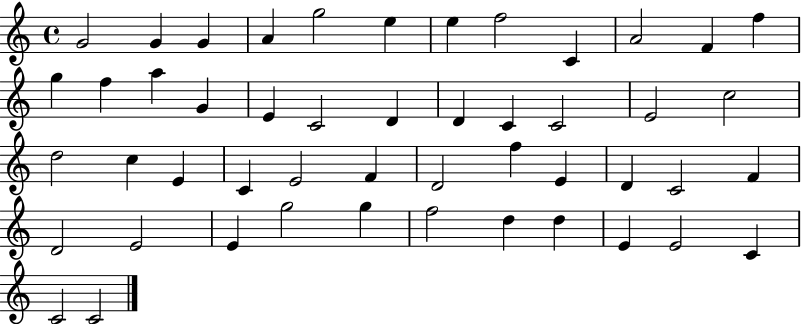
{
  \clef treble
  \time 4/4
  \defaultTimeSignature
  \key c \major
  g'2 g'4 g'4 | a'4 g''2 e''4 | e''4 f''2 c'4 | a'2 f'4 f''4 | \break g''4 f''4 a''4 g'4 | e'4 c'2 d'4 | d'4 c'4 c'2 | e'2 c''2 | \break d''2 c''4 e'4 | c'4 e'2 f'4 | d'2 f''4 e'4 | d'4 c'2 f'4 | \break d'2 e'2 | e'4 g''2 g''4 | f''2 d''4 d''4 | e'4 e'2 c'4 | \break c'2 c'2 | \bar "|."
}